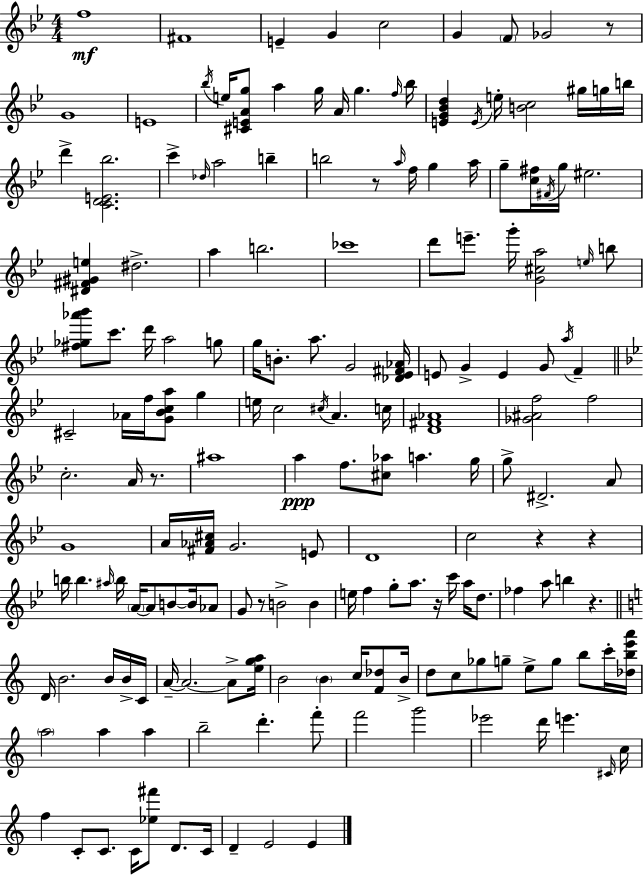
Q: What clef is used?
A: treble